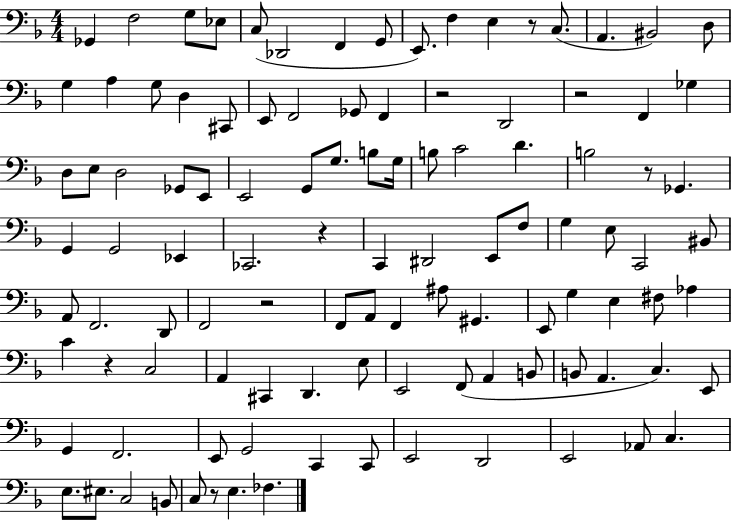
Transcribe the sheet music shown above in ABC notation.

X:1
T:
M:4/4
L:1/8
K:F clef=bass
_G,,2 F,4 =G, _E, | (C, _D,,4 F,,2 G,, | E,,3/2) F,2 E,2 z (C,3/2 | A,,3 ^B,,4) D, |
G,2 A,2 G, D,2 ^C,, | E,, F,,4 _G,, F,,2 | z4 D,,4 | z4 F,,2 _G,2 |
D, E, D,4 _G,, E,, | E,,4 G,, G,3/2 =B, G,/2 | =B, C4 D3 | =B,4 z _G,,3 |
G,,2 G,,4 _E,,2 | _C,,6 z2 | C,,2 ^D,,4 E,, F, | G,2 E, C,,4 ^B,, |
A,, F,,6 D,, | F,,4 z4 | F,, A,, F,,2 ^A, ^G,,3 | E,, G,2 E,2 ^F, _A,2 |
C2 z2 C,4 | A,,2 ^C,,2 D,,3 E, | E,,4 (F,, A,,2 =B,, | =B,, A,,3 C,3) E,, |
G,,2 F,,6 | E,, G,,4 C,,2 C,, | E,,4 D,,4 | E,,4 _A,, C,3 |
E,3/2 ^E,3/2 C,4 =B,, | C, z E,3 _F,3 |]